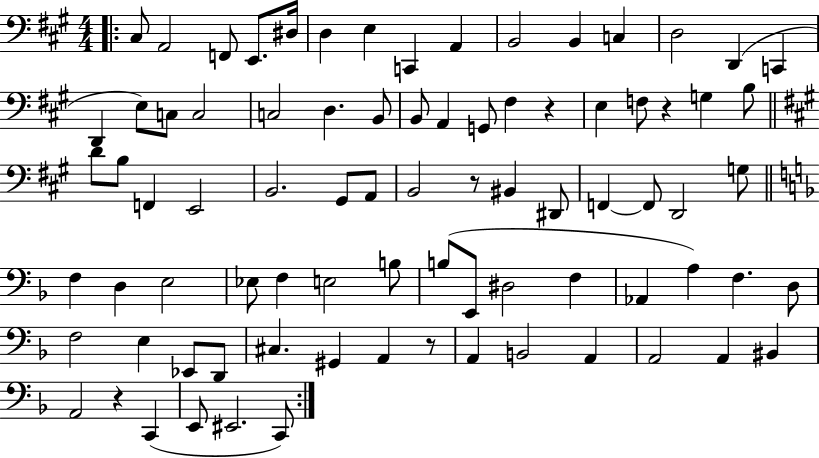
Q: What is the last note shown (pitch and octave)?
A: C2